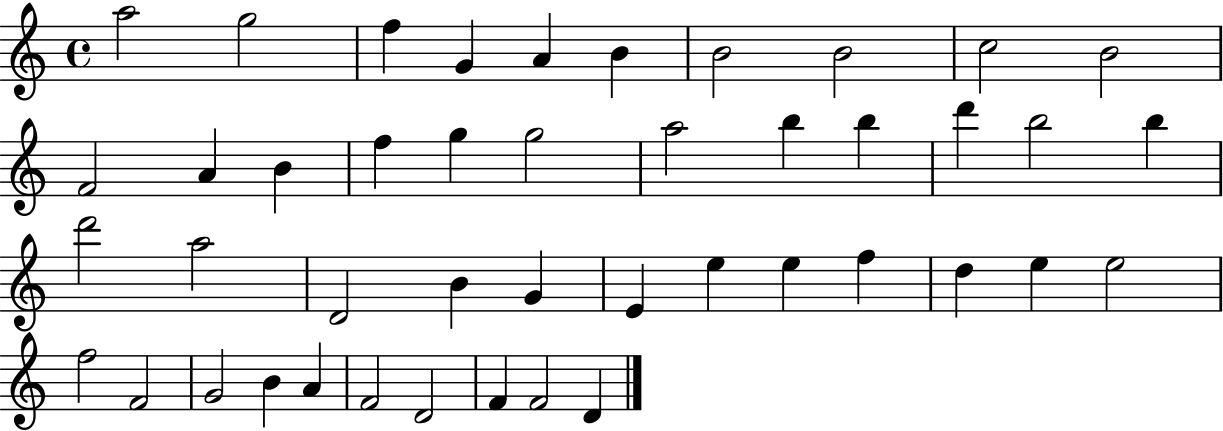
A5/h G5/h F5/q G4/q A4/q B4/q B4/h B4/h C5/h B4/h F4/h A4/q B4/q F5/q G5/q G5/h A5/h B5/q B5/q D6/q B5/h B5/q D6/h A5/h D4/h B4/q G4/q E4/q E5/q E5/q F5/q D5/q E5/q E5/h F5/h F4/h G4/h B4/q A4/q F4/h D4/h F4/q F4/h D4/q